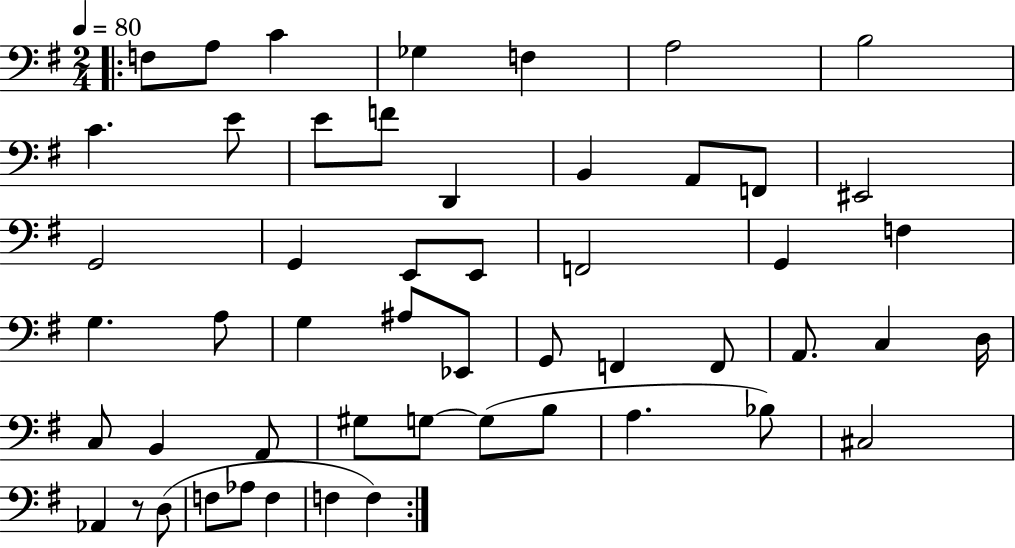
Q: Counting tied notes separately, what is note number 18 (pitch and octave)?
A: G2